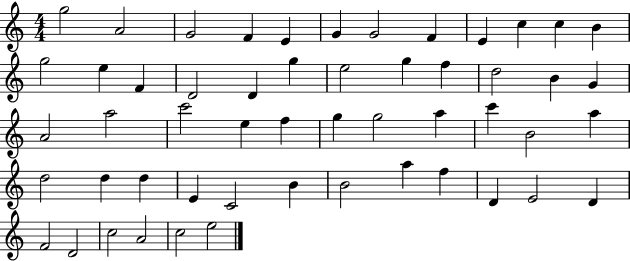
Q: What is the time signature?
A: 4/4